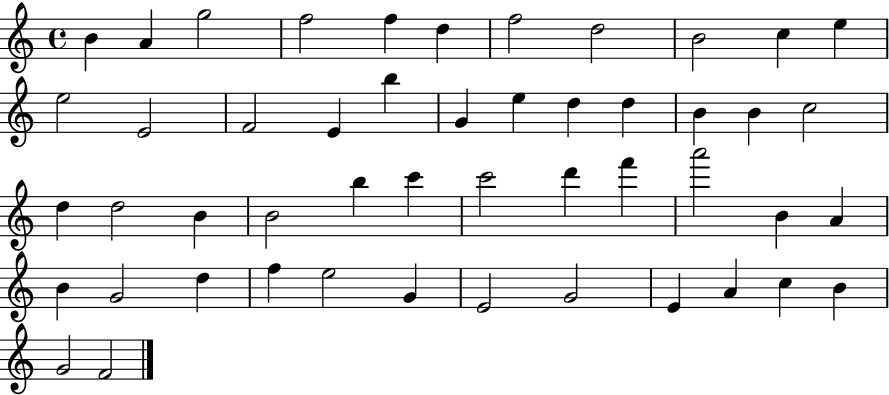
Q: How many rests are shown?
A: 0